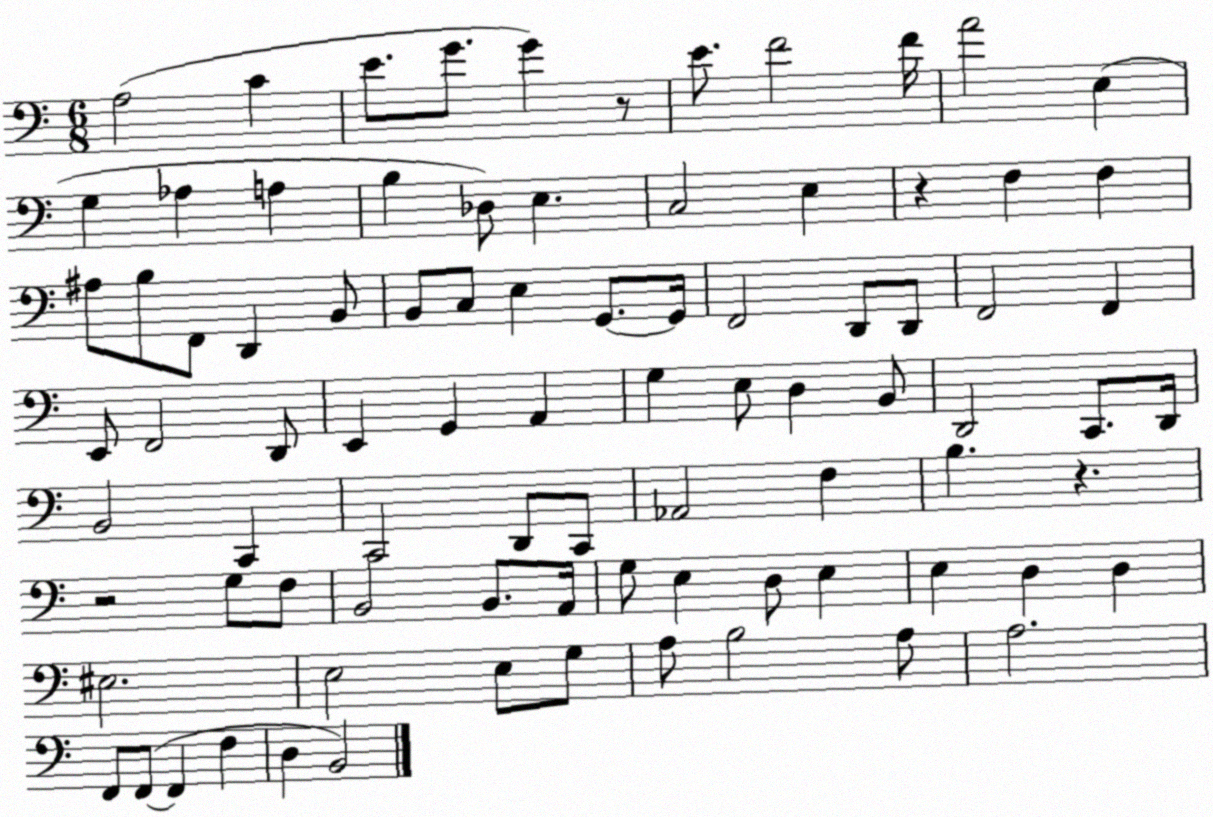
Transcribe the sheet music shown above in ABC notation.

X:1
T:
M:6/8
L:1/8
K:C clef=bass
(A,4 C2 | E3/2 G3/2 G2) z | E3/2 F4 F/2 | A4 (E,2 |
G,2 _A,2 =A,2 | B,2 _D,) E,3 | C,4 E,2 | z2 F,2 F,2 |
^A, B, F,, D,,2 B,, | B,, C, E,2 G,,3/2- G,,/2 | F,,4 D,, D,, | F,,4 F,,2 |
E,, F,,4 D,, | E,,2 G,,2 A,,2 | G,2 E, D,2 B,, | D,,4 C,,3/2 D,,/2 |
B,,4 C,,2 | C,,4 D,, C,, | _A,,4 F,2 | B,3 z3 |
z4 G, F, | B,,4 B,,3/2 A,,/2 | G, E,2 D, E,2 | E,2 D,2 D,2 |
^E,6 | E,4 E, G, | A, B,4 A, | A,6 |
F,, (F,,- F,,2 F,2 | D,2 B,,4) |]